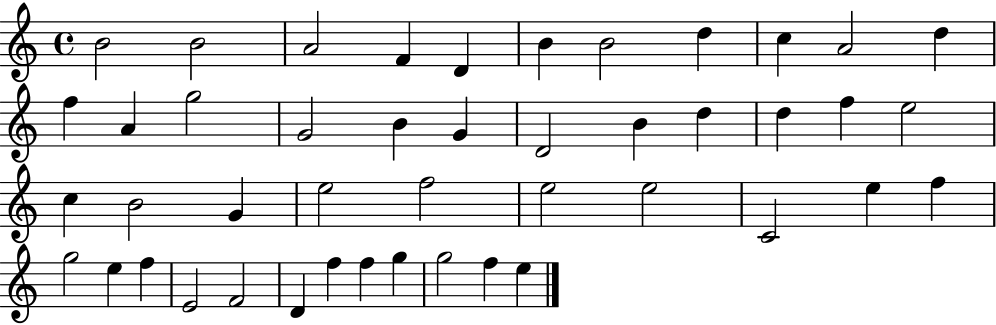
X:1
T:
M:C
L:1/8
K:C
B4 B4 | A4 F2 D2 | B2 B4 d2 | c2 A4 d2 |
f2 A2 g4 | G4 B2 G2 | D4 B2 d2 | d2 f2 e4 |
c2 B4 G2 | e4 f4 | e4 e4 | C4 e2 f2 |
g4 e2 f2 | E4 F4 | D2 f2 f2 g2 | g4 f2 e2 |]